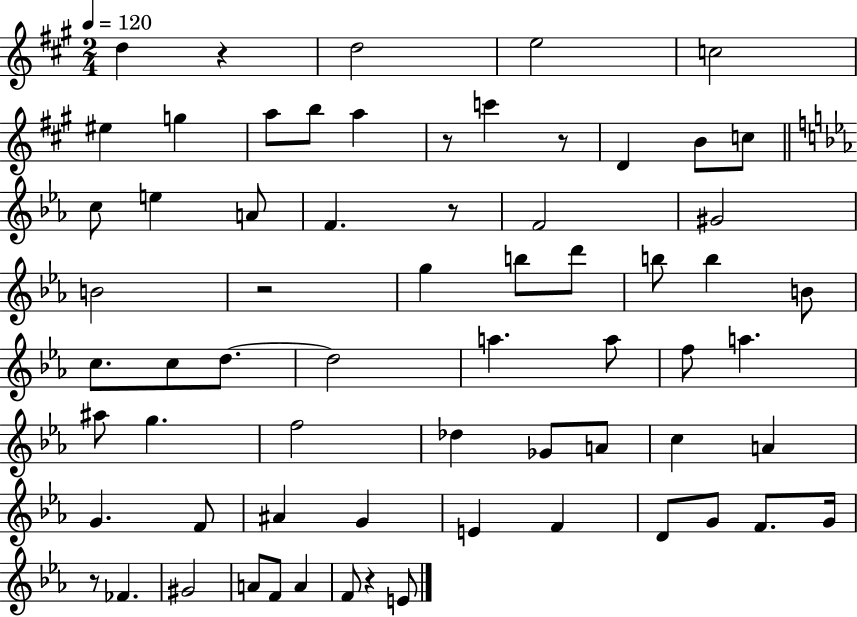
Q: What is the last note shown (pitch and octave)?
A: E4